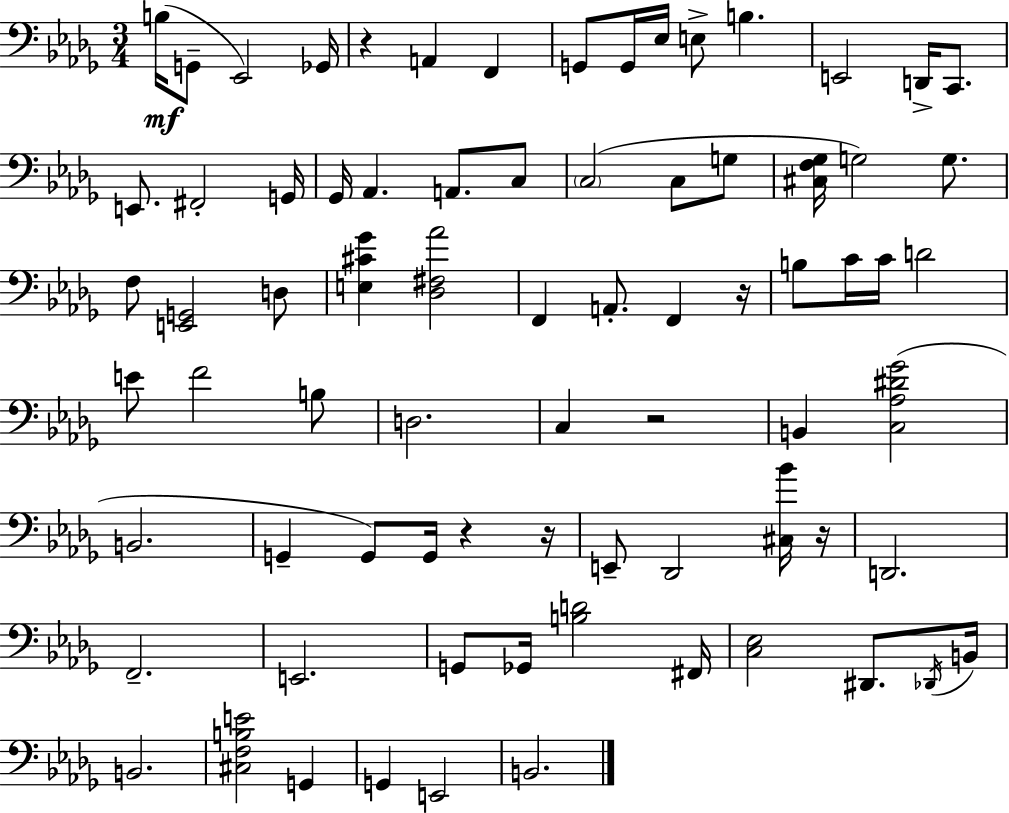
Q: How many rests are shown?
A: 6